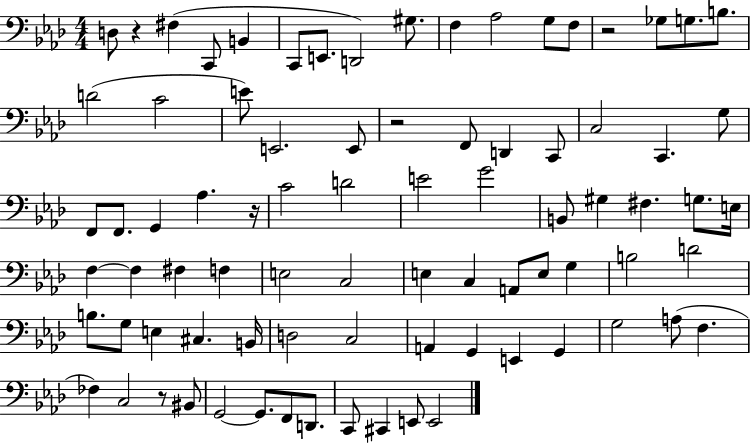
{
  \clef bass
  \numericTimeSignature
  \time 4/4
  \key aes \major
  d8 r4 fis4( c,8 b,4 | c,8 e,8. d,2) gis8. | f4 aes2 g8 f8 | r2 ges8 g8. b8. | \break d'2( c'2 | e'8) e,2. e,8 | r2 f,8 d,4 c,8 | c2 c,4. g8 | \break f,8 f,8. g,4 aes4. r16 | c'2 d'2 | e'2 g'2 | b,8 gis4 fis4. g8. e16 | \break f4~ f4 fis4 f4 | e2 c2 | e4 c4 a,8 e8 g4 | b2 d'2 | \break b8. g8 e4 cis4. b,16 | d2 c2 | a,4 g,4 e,4 g,4 | g2 a8( f4. | \break fes4) c2 r8 bis,8 | g,2~ g,8. f,8 d,8. | c,8 cis,4 e,8 e,2 | \bar "|."
}